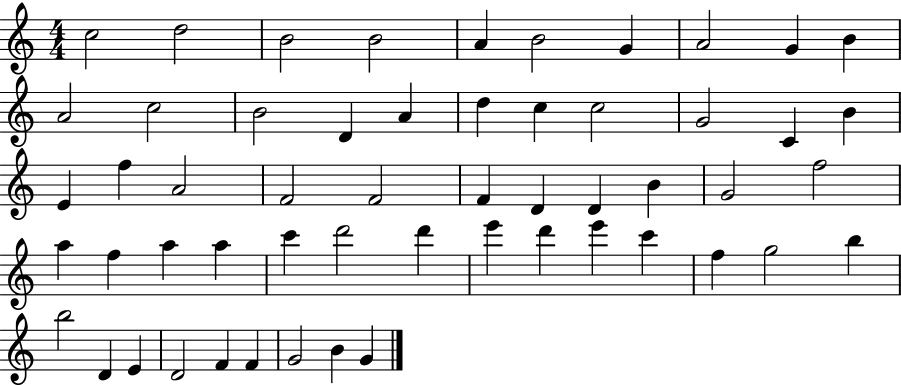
{
  \clef treble
  \numericTimeSignature
  \time 4/4
  \key c \major
  c''2 d''2 | b'2 b'2 | a'4 b'2 g'4 | a'2 g'4 b'4 | \break a'2 c''2 | b'2 d'4 a'4 | d''4 c''4 c''2 | g'2 c'4 b'4 | \break e'4 f''4 a'2 | f'2 f'2 | f'4 d'4 d'4 b'4 | g'2 f''2 | \break a''4 f''4 a''4 a''4 | c'''4 d'''2 d'''4 | e'''4 d'''4 e'''4 c'''4 | f''4 g''2 b''4 | \break b''2 d'4 e'4 | d'2 f'4 f'4 | g'2 b'4 g'4 | \bar "|."
}